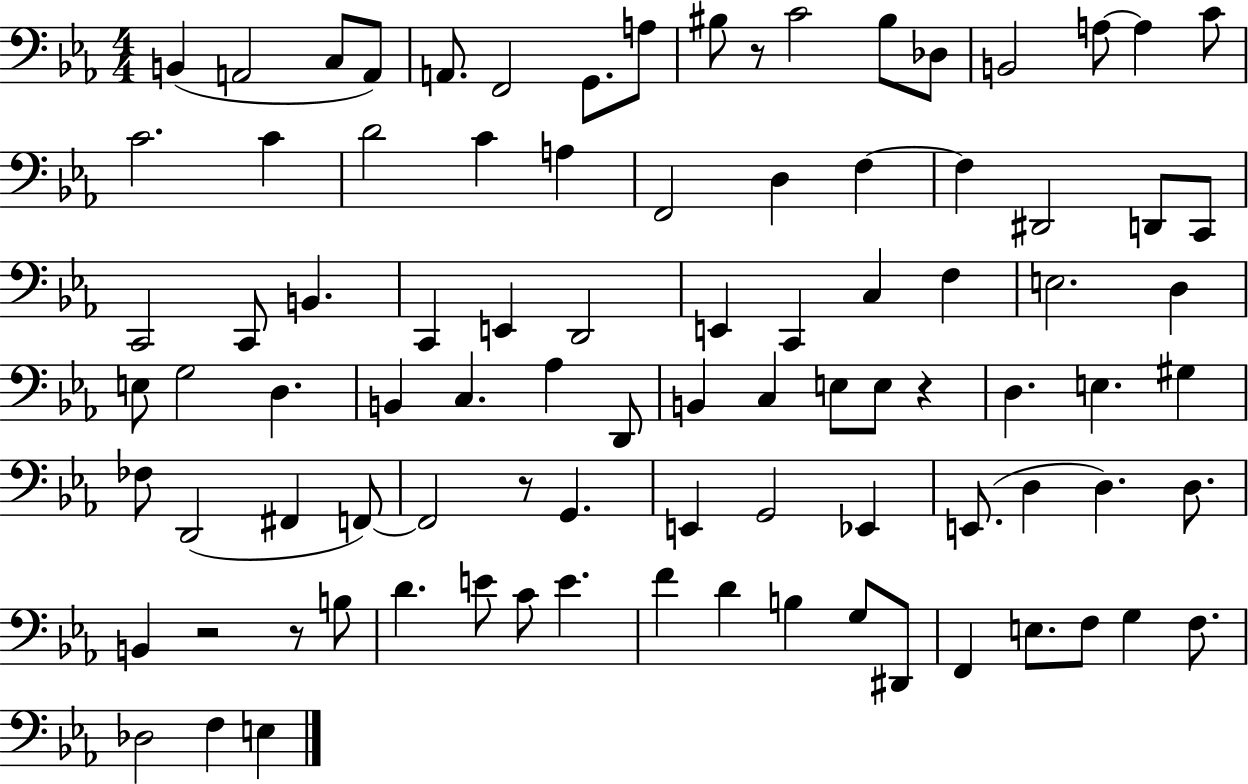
B2/q A2/h C3/e A2/e A2/e. F2/h G2/e. A3/e B#3/e R/e C4/h B#3/e Db3/e B2/h A3/e A3/q C4/e C4/h. C4/q D4/h C4/q A3/q F2/h D3/q F3/q F3/q D#2/h D2/e C2/e C2/h C2/e B2/q. C2/q E2/q D2/h E2/q C2/q C3/q F3/q E3/h. D3/q E3/e G3/h D3/q. B2/q C3/q. Ab3/q D2/e B2/q C3/q E3/e E3/e R/q D3/q. E3/q. G#3/q Fb3/e D2/h F#2/q F2/e F2/h R/e G2/q. E2/q G2/h Eb2/q E2/e. D3/q D3/q. D3/e. B2/q R/h R/e B3/e D4/q. E4/e C4/e E4/q. F4/q D4/q B3/q G3/e D#2/e F2/q E3/e. F3/e G3/q F3/e. Db3/h F3/q E3/q